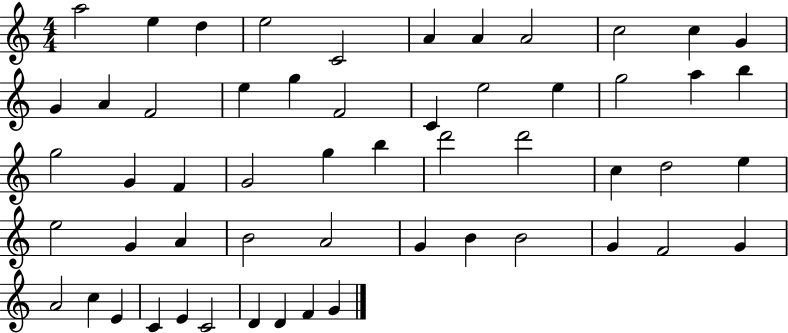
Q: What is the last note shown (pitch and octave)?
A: G4